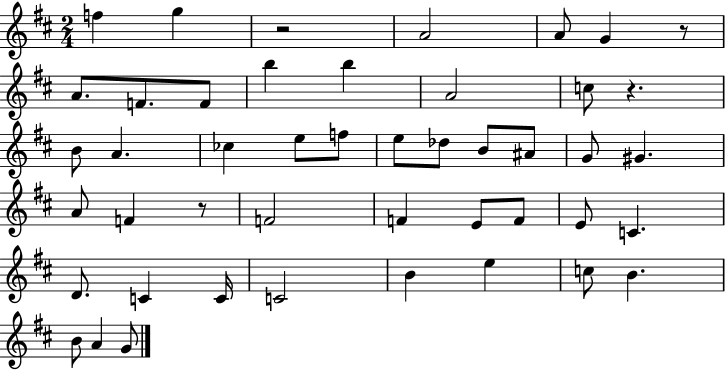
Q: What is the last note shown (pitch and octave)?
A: G4